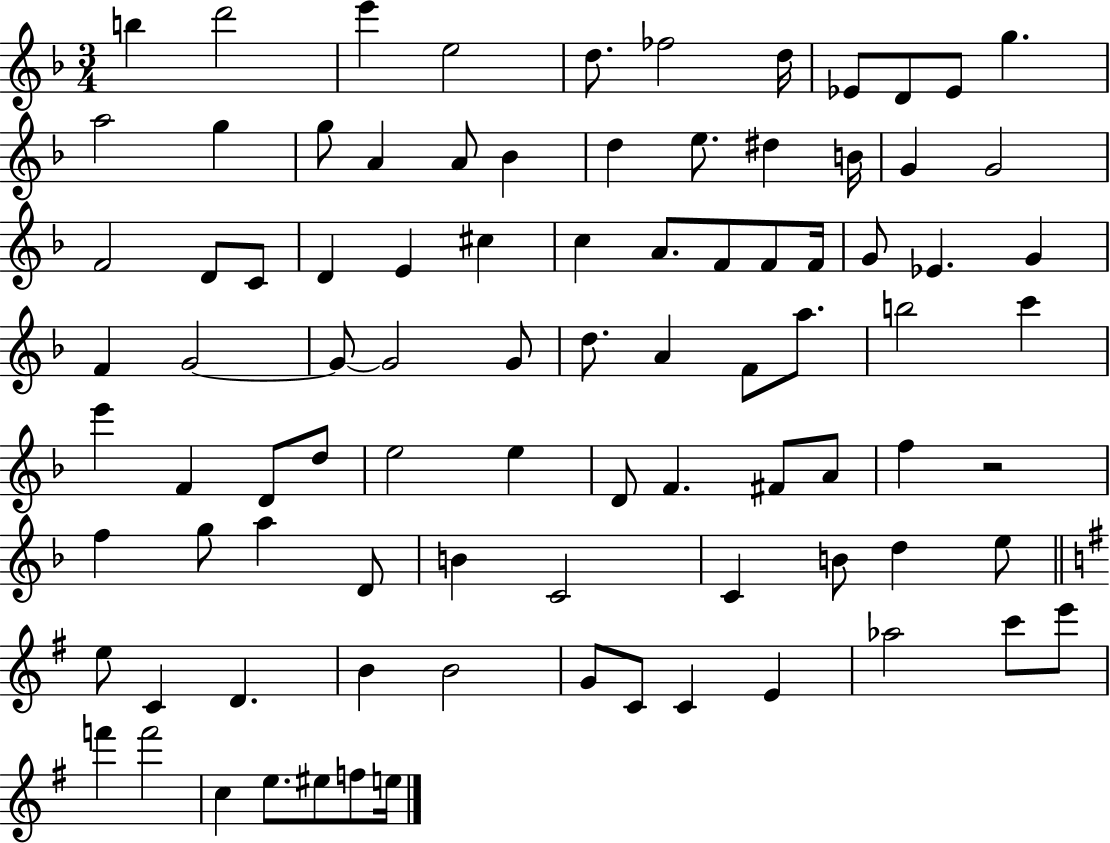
B5/q D6/h E6/q E5/h D5/e. Fb5/h D5/s Eb4/e D4/e Eb4/e G5/q. A5/h G5/q G5/e A4/q A4/e Bb4/q D5/q E5/e. D#5/q B4/s G4/q G4/h F4/h D4/e C4/e D4/q E4/q C#5/q C5/q A4/e. F4/e F4/e F4/s G4/e Eb4/q. G4/q F4/q G4/h G4/e G4/h G4/e D5/e. A4/q F4/e A5/e. B5/h C6/q E6/q F4/q D4/e D5/e E5/h E5/q D4/e F4/q. F#4/e A4/e F5/q R/h F5/q G5/e A5/q D4/e B4/q C4/h C4/q B4/e D5/q E5/e E5/e C4/q D4/q. B4/q B4/h G4/e C4/e C4/q E4/q Ab5/h C6/e E6/e F6/q F6/h C5/q E5/e. E#5/e F5/e E5/s